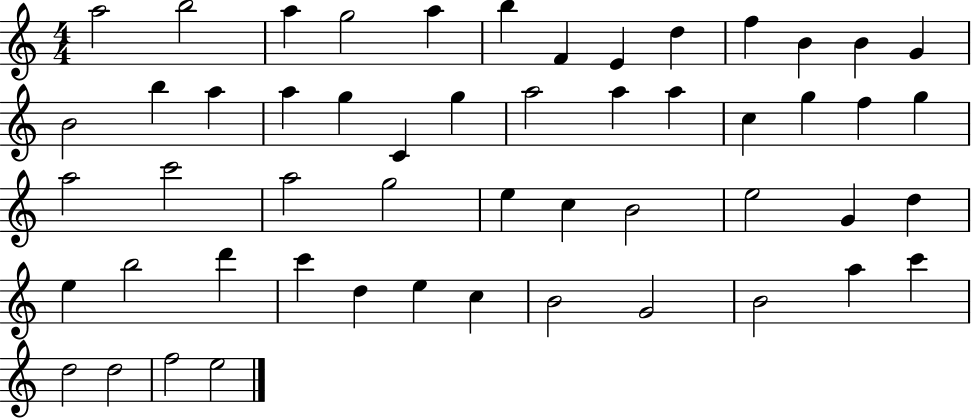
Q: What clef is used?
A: treble